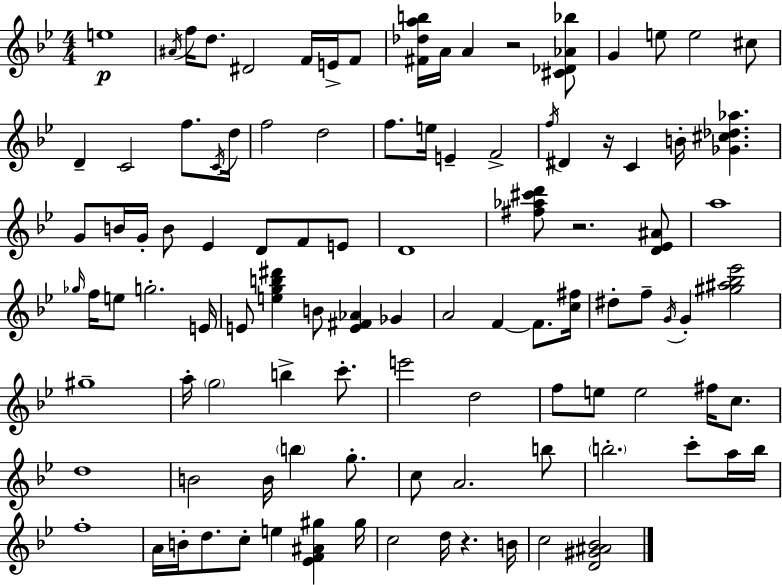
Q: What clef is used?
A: treble